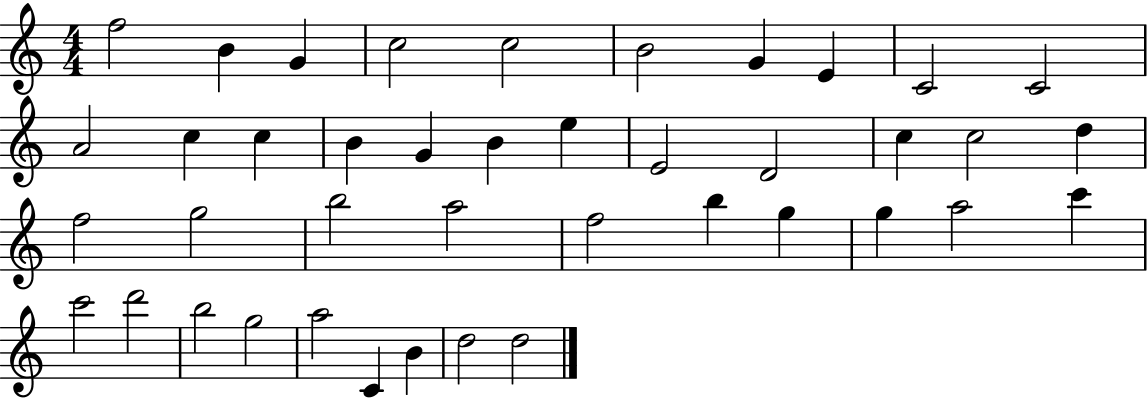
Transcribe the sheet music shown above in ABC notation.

X:1
T:
M:4/4
L:1/8
K:C
f4 B2 G2 | c4 c4 | B4 G2 E2 | C4 C4 |
A4 c2 c2 | B2 G2 B2 e2 | E4 D4 | c2 c4 d2 |
f4 g4 | b4 a4 | f4 b2 g2 | g2 a4 c'2 |
c'4 d'4 | b4 g4 | a4 C2 B2 | d4 d4 |]